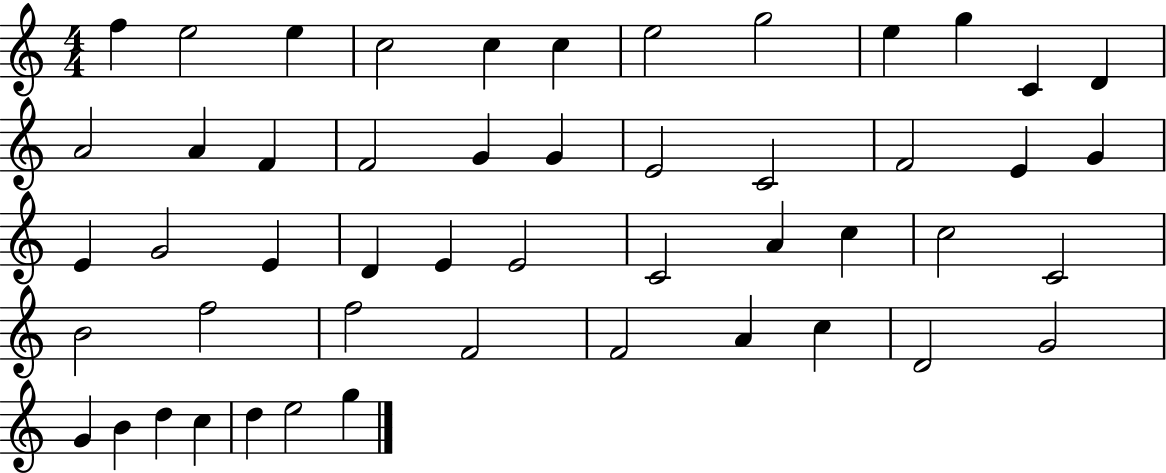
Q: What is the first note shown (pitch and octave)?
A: F5